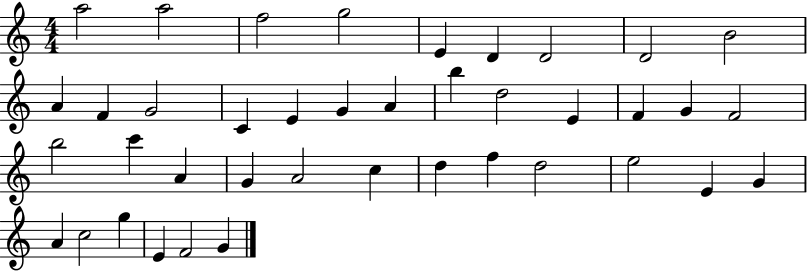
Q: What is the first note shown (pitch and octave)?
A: A5